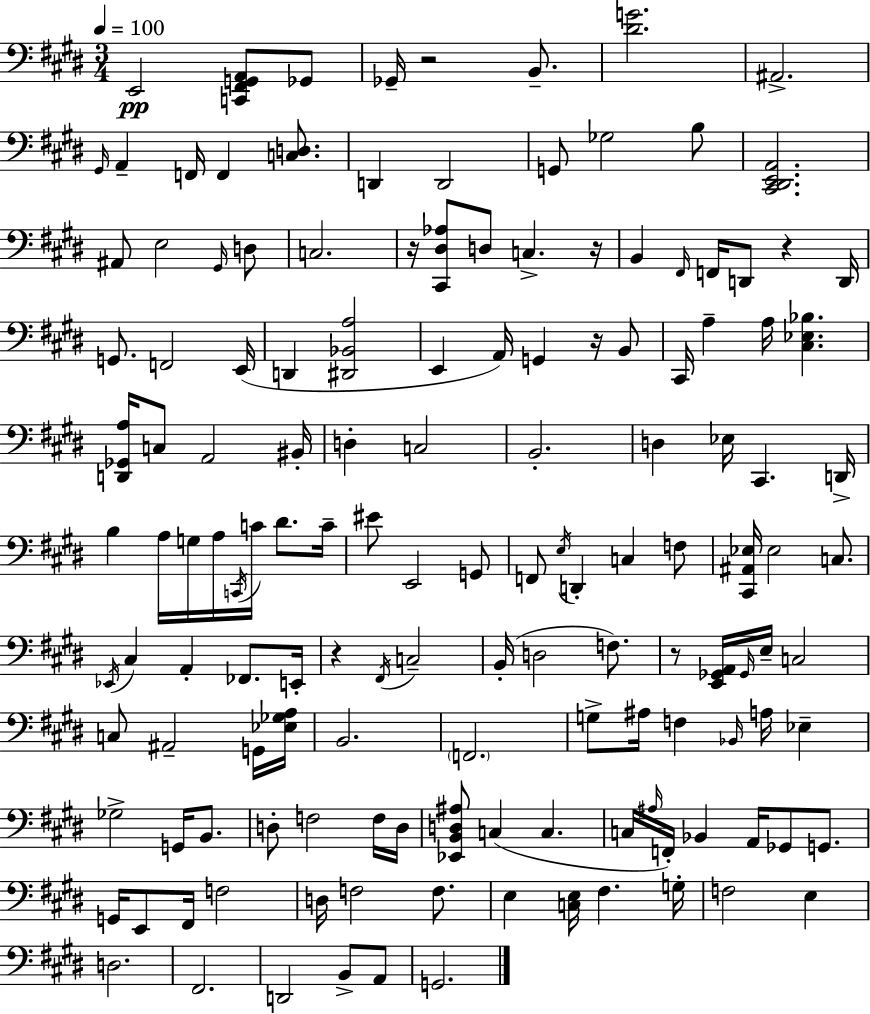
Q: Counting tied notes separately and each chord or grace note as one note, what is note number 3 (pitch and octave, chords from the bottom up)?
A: Gb2